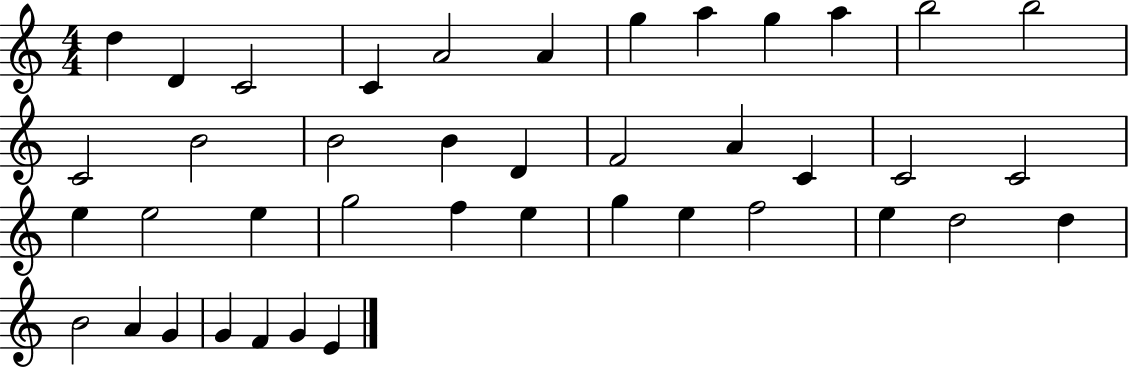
X:1
T:
M:4/4
L:1/8
K:C
d2 D2 C4 | C2 A4 A2 | g2 a2 g2 a2 | b4 b4 |
C4 B4 | B4 B2 D2 | F4 A2 C2 | C4 C4 |
e2 e4 e2 | g4 f2 e2 | g2 e2 f4 | e2 d4 d2 |
B4 A2 G2 | G2 F2 G2 E2 |]